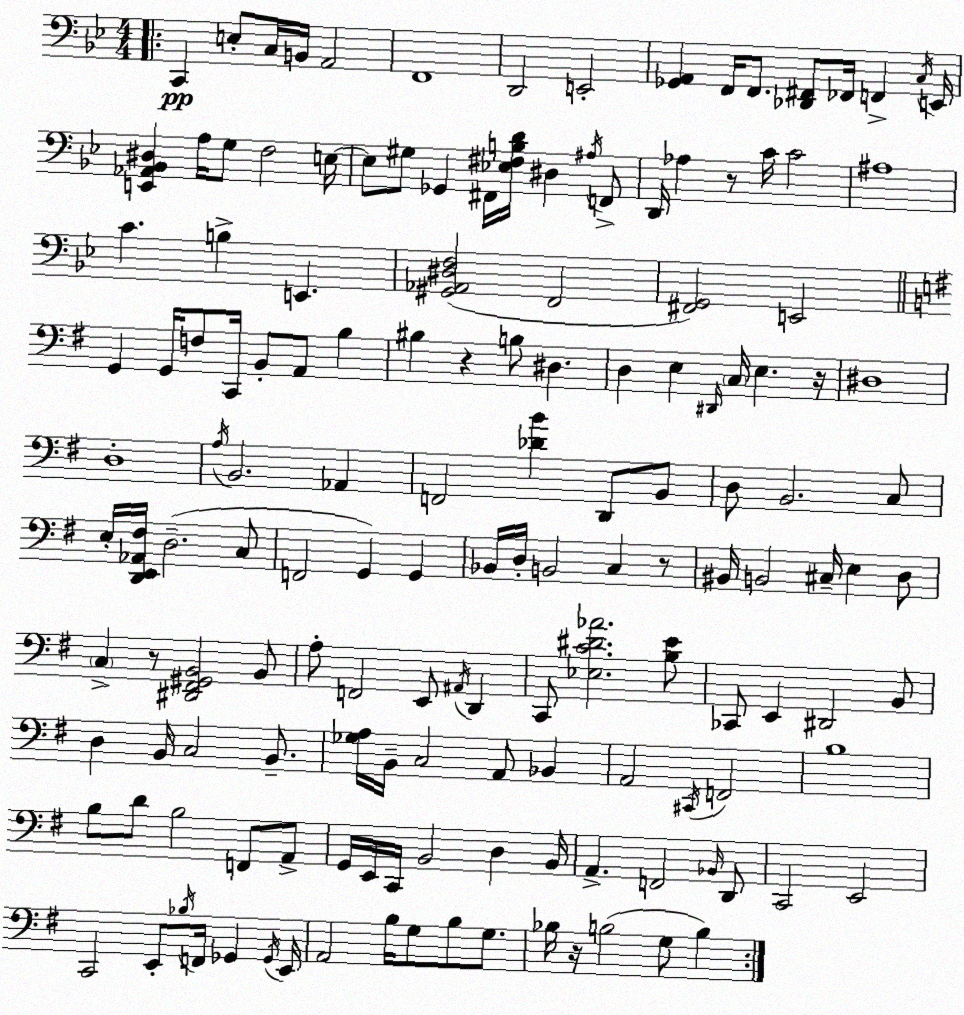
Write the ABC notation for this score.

X:1
T:
M:4/4
L:1/8
K:Gm clef=bass
|: !pp!C,,2 .=E, C,/2 =B,,/2 A,,4 | F,,8 | D,,4 .=E,,4 | [_G,,A,,]2 F,,/2 F,,3/2 [_D,,^F,,] _F,,/2 !accent!=F,,2 {/C,/2} =E,,/2 |
[=E,,_A,,B,,^D,]2 =A,/2 G, F,4 =E,/2- | =E, ^G, _G,,2 ^F,,/2 [_E,^F,=B,D]/2 ^D,2 {/^A,/2} !accent!=F,, | D,,/2 _A,2 z C/2 C4 | ^A,8 |
C3 !accent!=B,2 =E,,3 | ([^G,,_A,,^D,F,]4 F,,4 | [^F,,G,,]4) =E,,4 ||
K:G clef=bass
G,,2 G,,/2 =F, C,,/2 .B,, A,, B,2 | ^B,2 z2 =B, ^D,3 | D,2 E,2 {^D,,/2} C,/2 E,3 z/2 | ^D,8 |
.D,8 | {/A,/2} B,,6 _A,,2 | =F,,4 [_DB]2 =D,, B,, | D, B,,6 C, |
.E,/2 [D,,E,,_A,,F,]/2 (!tenuto!D,6 C, | =F,,4 G,,2) G,,2 | _B,,/2 .D,/2 =B,,4 C,2 z | ^B,,/2 =B,,4 !tenuto!^C,/2 E,2 D, |
!accent!C,2 z [^D,,F,,^G,,B,,]4 B,, | .A, =F,,4 E,, {/^A,,/2} D,,2 | C,, [_E,C^D_A]6 [B,=E] | _C,, E,,2 ^D,,4 B,, |
D,2 B,,/2 C,4 !tenuto!B,,3/2 | [_G,A,]/2 !tenuto!B,,/2 C,4 A,, _B,,2 | A,,4 {/^C,,/2} =F,,4 | B,8 |
B, D B,4 =F,, !accent!A,, | G,,/2 E,,/2 C,,/2 B,,4 D,2 B,,/2 | !accent!A,,3 =F,,4 {_B,,/2} D,, | C,,4 E,,4 |
C,,4 .E,, {/_B,/2} =F,,/2 _G,,2 {/_G,,/2} E,,/2 | A,,4 B,/2 G, B, G,3/2 | _B,/2 z/2 (=B,4 G, =B,2) :|